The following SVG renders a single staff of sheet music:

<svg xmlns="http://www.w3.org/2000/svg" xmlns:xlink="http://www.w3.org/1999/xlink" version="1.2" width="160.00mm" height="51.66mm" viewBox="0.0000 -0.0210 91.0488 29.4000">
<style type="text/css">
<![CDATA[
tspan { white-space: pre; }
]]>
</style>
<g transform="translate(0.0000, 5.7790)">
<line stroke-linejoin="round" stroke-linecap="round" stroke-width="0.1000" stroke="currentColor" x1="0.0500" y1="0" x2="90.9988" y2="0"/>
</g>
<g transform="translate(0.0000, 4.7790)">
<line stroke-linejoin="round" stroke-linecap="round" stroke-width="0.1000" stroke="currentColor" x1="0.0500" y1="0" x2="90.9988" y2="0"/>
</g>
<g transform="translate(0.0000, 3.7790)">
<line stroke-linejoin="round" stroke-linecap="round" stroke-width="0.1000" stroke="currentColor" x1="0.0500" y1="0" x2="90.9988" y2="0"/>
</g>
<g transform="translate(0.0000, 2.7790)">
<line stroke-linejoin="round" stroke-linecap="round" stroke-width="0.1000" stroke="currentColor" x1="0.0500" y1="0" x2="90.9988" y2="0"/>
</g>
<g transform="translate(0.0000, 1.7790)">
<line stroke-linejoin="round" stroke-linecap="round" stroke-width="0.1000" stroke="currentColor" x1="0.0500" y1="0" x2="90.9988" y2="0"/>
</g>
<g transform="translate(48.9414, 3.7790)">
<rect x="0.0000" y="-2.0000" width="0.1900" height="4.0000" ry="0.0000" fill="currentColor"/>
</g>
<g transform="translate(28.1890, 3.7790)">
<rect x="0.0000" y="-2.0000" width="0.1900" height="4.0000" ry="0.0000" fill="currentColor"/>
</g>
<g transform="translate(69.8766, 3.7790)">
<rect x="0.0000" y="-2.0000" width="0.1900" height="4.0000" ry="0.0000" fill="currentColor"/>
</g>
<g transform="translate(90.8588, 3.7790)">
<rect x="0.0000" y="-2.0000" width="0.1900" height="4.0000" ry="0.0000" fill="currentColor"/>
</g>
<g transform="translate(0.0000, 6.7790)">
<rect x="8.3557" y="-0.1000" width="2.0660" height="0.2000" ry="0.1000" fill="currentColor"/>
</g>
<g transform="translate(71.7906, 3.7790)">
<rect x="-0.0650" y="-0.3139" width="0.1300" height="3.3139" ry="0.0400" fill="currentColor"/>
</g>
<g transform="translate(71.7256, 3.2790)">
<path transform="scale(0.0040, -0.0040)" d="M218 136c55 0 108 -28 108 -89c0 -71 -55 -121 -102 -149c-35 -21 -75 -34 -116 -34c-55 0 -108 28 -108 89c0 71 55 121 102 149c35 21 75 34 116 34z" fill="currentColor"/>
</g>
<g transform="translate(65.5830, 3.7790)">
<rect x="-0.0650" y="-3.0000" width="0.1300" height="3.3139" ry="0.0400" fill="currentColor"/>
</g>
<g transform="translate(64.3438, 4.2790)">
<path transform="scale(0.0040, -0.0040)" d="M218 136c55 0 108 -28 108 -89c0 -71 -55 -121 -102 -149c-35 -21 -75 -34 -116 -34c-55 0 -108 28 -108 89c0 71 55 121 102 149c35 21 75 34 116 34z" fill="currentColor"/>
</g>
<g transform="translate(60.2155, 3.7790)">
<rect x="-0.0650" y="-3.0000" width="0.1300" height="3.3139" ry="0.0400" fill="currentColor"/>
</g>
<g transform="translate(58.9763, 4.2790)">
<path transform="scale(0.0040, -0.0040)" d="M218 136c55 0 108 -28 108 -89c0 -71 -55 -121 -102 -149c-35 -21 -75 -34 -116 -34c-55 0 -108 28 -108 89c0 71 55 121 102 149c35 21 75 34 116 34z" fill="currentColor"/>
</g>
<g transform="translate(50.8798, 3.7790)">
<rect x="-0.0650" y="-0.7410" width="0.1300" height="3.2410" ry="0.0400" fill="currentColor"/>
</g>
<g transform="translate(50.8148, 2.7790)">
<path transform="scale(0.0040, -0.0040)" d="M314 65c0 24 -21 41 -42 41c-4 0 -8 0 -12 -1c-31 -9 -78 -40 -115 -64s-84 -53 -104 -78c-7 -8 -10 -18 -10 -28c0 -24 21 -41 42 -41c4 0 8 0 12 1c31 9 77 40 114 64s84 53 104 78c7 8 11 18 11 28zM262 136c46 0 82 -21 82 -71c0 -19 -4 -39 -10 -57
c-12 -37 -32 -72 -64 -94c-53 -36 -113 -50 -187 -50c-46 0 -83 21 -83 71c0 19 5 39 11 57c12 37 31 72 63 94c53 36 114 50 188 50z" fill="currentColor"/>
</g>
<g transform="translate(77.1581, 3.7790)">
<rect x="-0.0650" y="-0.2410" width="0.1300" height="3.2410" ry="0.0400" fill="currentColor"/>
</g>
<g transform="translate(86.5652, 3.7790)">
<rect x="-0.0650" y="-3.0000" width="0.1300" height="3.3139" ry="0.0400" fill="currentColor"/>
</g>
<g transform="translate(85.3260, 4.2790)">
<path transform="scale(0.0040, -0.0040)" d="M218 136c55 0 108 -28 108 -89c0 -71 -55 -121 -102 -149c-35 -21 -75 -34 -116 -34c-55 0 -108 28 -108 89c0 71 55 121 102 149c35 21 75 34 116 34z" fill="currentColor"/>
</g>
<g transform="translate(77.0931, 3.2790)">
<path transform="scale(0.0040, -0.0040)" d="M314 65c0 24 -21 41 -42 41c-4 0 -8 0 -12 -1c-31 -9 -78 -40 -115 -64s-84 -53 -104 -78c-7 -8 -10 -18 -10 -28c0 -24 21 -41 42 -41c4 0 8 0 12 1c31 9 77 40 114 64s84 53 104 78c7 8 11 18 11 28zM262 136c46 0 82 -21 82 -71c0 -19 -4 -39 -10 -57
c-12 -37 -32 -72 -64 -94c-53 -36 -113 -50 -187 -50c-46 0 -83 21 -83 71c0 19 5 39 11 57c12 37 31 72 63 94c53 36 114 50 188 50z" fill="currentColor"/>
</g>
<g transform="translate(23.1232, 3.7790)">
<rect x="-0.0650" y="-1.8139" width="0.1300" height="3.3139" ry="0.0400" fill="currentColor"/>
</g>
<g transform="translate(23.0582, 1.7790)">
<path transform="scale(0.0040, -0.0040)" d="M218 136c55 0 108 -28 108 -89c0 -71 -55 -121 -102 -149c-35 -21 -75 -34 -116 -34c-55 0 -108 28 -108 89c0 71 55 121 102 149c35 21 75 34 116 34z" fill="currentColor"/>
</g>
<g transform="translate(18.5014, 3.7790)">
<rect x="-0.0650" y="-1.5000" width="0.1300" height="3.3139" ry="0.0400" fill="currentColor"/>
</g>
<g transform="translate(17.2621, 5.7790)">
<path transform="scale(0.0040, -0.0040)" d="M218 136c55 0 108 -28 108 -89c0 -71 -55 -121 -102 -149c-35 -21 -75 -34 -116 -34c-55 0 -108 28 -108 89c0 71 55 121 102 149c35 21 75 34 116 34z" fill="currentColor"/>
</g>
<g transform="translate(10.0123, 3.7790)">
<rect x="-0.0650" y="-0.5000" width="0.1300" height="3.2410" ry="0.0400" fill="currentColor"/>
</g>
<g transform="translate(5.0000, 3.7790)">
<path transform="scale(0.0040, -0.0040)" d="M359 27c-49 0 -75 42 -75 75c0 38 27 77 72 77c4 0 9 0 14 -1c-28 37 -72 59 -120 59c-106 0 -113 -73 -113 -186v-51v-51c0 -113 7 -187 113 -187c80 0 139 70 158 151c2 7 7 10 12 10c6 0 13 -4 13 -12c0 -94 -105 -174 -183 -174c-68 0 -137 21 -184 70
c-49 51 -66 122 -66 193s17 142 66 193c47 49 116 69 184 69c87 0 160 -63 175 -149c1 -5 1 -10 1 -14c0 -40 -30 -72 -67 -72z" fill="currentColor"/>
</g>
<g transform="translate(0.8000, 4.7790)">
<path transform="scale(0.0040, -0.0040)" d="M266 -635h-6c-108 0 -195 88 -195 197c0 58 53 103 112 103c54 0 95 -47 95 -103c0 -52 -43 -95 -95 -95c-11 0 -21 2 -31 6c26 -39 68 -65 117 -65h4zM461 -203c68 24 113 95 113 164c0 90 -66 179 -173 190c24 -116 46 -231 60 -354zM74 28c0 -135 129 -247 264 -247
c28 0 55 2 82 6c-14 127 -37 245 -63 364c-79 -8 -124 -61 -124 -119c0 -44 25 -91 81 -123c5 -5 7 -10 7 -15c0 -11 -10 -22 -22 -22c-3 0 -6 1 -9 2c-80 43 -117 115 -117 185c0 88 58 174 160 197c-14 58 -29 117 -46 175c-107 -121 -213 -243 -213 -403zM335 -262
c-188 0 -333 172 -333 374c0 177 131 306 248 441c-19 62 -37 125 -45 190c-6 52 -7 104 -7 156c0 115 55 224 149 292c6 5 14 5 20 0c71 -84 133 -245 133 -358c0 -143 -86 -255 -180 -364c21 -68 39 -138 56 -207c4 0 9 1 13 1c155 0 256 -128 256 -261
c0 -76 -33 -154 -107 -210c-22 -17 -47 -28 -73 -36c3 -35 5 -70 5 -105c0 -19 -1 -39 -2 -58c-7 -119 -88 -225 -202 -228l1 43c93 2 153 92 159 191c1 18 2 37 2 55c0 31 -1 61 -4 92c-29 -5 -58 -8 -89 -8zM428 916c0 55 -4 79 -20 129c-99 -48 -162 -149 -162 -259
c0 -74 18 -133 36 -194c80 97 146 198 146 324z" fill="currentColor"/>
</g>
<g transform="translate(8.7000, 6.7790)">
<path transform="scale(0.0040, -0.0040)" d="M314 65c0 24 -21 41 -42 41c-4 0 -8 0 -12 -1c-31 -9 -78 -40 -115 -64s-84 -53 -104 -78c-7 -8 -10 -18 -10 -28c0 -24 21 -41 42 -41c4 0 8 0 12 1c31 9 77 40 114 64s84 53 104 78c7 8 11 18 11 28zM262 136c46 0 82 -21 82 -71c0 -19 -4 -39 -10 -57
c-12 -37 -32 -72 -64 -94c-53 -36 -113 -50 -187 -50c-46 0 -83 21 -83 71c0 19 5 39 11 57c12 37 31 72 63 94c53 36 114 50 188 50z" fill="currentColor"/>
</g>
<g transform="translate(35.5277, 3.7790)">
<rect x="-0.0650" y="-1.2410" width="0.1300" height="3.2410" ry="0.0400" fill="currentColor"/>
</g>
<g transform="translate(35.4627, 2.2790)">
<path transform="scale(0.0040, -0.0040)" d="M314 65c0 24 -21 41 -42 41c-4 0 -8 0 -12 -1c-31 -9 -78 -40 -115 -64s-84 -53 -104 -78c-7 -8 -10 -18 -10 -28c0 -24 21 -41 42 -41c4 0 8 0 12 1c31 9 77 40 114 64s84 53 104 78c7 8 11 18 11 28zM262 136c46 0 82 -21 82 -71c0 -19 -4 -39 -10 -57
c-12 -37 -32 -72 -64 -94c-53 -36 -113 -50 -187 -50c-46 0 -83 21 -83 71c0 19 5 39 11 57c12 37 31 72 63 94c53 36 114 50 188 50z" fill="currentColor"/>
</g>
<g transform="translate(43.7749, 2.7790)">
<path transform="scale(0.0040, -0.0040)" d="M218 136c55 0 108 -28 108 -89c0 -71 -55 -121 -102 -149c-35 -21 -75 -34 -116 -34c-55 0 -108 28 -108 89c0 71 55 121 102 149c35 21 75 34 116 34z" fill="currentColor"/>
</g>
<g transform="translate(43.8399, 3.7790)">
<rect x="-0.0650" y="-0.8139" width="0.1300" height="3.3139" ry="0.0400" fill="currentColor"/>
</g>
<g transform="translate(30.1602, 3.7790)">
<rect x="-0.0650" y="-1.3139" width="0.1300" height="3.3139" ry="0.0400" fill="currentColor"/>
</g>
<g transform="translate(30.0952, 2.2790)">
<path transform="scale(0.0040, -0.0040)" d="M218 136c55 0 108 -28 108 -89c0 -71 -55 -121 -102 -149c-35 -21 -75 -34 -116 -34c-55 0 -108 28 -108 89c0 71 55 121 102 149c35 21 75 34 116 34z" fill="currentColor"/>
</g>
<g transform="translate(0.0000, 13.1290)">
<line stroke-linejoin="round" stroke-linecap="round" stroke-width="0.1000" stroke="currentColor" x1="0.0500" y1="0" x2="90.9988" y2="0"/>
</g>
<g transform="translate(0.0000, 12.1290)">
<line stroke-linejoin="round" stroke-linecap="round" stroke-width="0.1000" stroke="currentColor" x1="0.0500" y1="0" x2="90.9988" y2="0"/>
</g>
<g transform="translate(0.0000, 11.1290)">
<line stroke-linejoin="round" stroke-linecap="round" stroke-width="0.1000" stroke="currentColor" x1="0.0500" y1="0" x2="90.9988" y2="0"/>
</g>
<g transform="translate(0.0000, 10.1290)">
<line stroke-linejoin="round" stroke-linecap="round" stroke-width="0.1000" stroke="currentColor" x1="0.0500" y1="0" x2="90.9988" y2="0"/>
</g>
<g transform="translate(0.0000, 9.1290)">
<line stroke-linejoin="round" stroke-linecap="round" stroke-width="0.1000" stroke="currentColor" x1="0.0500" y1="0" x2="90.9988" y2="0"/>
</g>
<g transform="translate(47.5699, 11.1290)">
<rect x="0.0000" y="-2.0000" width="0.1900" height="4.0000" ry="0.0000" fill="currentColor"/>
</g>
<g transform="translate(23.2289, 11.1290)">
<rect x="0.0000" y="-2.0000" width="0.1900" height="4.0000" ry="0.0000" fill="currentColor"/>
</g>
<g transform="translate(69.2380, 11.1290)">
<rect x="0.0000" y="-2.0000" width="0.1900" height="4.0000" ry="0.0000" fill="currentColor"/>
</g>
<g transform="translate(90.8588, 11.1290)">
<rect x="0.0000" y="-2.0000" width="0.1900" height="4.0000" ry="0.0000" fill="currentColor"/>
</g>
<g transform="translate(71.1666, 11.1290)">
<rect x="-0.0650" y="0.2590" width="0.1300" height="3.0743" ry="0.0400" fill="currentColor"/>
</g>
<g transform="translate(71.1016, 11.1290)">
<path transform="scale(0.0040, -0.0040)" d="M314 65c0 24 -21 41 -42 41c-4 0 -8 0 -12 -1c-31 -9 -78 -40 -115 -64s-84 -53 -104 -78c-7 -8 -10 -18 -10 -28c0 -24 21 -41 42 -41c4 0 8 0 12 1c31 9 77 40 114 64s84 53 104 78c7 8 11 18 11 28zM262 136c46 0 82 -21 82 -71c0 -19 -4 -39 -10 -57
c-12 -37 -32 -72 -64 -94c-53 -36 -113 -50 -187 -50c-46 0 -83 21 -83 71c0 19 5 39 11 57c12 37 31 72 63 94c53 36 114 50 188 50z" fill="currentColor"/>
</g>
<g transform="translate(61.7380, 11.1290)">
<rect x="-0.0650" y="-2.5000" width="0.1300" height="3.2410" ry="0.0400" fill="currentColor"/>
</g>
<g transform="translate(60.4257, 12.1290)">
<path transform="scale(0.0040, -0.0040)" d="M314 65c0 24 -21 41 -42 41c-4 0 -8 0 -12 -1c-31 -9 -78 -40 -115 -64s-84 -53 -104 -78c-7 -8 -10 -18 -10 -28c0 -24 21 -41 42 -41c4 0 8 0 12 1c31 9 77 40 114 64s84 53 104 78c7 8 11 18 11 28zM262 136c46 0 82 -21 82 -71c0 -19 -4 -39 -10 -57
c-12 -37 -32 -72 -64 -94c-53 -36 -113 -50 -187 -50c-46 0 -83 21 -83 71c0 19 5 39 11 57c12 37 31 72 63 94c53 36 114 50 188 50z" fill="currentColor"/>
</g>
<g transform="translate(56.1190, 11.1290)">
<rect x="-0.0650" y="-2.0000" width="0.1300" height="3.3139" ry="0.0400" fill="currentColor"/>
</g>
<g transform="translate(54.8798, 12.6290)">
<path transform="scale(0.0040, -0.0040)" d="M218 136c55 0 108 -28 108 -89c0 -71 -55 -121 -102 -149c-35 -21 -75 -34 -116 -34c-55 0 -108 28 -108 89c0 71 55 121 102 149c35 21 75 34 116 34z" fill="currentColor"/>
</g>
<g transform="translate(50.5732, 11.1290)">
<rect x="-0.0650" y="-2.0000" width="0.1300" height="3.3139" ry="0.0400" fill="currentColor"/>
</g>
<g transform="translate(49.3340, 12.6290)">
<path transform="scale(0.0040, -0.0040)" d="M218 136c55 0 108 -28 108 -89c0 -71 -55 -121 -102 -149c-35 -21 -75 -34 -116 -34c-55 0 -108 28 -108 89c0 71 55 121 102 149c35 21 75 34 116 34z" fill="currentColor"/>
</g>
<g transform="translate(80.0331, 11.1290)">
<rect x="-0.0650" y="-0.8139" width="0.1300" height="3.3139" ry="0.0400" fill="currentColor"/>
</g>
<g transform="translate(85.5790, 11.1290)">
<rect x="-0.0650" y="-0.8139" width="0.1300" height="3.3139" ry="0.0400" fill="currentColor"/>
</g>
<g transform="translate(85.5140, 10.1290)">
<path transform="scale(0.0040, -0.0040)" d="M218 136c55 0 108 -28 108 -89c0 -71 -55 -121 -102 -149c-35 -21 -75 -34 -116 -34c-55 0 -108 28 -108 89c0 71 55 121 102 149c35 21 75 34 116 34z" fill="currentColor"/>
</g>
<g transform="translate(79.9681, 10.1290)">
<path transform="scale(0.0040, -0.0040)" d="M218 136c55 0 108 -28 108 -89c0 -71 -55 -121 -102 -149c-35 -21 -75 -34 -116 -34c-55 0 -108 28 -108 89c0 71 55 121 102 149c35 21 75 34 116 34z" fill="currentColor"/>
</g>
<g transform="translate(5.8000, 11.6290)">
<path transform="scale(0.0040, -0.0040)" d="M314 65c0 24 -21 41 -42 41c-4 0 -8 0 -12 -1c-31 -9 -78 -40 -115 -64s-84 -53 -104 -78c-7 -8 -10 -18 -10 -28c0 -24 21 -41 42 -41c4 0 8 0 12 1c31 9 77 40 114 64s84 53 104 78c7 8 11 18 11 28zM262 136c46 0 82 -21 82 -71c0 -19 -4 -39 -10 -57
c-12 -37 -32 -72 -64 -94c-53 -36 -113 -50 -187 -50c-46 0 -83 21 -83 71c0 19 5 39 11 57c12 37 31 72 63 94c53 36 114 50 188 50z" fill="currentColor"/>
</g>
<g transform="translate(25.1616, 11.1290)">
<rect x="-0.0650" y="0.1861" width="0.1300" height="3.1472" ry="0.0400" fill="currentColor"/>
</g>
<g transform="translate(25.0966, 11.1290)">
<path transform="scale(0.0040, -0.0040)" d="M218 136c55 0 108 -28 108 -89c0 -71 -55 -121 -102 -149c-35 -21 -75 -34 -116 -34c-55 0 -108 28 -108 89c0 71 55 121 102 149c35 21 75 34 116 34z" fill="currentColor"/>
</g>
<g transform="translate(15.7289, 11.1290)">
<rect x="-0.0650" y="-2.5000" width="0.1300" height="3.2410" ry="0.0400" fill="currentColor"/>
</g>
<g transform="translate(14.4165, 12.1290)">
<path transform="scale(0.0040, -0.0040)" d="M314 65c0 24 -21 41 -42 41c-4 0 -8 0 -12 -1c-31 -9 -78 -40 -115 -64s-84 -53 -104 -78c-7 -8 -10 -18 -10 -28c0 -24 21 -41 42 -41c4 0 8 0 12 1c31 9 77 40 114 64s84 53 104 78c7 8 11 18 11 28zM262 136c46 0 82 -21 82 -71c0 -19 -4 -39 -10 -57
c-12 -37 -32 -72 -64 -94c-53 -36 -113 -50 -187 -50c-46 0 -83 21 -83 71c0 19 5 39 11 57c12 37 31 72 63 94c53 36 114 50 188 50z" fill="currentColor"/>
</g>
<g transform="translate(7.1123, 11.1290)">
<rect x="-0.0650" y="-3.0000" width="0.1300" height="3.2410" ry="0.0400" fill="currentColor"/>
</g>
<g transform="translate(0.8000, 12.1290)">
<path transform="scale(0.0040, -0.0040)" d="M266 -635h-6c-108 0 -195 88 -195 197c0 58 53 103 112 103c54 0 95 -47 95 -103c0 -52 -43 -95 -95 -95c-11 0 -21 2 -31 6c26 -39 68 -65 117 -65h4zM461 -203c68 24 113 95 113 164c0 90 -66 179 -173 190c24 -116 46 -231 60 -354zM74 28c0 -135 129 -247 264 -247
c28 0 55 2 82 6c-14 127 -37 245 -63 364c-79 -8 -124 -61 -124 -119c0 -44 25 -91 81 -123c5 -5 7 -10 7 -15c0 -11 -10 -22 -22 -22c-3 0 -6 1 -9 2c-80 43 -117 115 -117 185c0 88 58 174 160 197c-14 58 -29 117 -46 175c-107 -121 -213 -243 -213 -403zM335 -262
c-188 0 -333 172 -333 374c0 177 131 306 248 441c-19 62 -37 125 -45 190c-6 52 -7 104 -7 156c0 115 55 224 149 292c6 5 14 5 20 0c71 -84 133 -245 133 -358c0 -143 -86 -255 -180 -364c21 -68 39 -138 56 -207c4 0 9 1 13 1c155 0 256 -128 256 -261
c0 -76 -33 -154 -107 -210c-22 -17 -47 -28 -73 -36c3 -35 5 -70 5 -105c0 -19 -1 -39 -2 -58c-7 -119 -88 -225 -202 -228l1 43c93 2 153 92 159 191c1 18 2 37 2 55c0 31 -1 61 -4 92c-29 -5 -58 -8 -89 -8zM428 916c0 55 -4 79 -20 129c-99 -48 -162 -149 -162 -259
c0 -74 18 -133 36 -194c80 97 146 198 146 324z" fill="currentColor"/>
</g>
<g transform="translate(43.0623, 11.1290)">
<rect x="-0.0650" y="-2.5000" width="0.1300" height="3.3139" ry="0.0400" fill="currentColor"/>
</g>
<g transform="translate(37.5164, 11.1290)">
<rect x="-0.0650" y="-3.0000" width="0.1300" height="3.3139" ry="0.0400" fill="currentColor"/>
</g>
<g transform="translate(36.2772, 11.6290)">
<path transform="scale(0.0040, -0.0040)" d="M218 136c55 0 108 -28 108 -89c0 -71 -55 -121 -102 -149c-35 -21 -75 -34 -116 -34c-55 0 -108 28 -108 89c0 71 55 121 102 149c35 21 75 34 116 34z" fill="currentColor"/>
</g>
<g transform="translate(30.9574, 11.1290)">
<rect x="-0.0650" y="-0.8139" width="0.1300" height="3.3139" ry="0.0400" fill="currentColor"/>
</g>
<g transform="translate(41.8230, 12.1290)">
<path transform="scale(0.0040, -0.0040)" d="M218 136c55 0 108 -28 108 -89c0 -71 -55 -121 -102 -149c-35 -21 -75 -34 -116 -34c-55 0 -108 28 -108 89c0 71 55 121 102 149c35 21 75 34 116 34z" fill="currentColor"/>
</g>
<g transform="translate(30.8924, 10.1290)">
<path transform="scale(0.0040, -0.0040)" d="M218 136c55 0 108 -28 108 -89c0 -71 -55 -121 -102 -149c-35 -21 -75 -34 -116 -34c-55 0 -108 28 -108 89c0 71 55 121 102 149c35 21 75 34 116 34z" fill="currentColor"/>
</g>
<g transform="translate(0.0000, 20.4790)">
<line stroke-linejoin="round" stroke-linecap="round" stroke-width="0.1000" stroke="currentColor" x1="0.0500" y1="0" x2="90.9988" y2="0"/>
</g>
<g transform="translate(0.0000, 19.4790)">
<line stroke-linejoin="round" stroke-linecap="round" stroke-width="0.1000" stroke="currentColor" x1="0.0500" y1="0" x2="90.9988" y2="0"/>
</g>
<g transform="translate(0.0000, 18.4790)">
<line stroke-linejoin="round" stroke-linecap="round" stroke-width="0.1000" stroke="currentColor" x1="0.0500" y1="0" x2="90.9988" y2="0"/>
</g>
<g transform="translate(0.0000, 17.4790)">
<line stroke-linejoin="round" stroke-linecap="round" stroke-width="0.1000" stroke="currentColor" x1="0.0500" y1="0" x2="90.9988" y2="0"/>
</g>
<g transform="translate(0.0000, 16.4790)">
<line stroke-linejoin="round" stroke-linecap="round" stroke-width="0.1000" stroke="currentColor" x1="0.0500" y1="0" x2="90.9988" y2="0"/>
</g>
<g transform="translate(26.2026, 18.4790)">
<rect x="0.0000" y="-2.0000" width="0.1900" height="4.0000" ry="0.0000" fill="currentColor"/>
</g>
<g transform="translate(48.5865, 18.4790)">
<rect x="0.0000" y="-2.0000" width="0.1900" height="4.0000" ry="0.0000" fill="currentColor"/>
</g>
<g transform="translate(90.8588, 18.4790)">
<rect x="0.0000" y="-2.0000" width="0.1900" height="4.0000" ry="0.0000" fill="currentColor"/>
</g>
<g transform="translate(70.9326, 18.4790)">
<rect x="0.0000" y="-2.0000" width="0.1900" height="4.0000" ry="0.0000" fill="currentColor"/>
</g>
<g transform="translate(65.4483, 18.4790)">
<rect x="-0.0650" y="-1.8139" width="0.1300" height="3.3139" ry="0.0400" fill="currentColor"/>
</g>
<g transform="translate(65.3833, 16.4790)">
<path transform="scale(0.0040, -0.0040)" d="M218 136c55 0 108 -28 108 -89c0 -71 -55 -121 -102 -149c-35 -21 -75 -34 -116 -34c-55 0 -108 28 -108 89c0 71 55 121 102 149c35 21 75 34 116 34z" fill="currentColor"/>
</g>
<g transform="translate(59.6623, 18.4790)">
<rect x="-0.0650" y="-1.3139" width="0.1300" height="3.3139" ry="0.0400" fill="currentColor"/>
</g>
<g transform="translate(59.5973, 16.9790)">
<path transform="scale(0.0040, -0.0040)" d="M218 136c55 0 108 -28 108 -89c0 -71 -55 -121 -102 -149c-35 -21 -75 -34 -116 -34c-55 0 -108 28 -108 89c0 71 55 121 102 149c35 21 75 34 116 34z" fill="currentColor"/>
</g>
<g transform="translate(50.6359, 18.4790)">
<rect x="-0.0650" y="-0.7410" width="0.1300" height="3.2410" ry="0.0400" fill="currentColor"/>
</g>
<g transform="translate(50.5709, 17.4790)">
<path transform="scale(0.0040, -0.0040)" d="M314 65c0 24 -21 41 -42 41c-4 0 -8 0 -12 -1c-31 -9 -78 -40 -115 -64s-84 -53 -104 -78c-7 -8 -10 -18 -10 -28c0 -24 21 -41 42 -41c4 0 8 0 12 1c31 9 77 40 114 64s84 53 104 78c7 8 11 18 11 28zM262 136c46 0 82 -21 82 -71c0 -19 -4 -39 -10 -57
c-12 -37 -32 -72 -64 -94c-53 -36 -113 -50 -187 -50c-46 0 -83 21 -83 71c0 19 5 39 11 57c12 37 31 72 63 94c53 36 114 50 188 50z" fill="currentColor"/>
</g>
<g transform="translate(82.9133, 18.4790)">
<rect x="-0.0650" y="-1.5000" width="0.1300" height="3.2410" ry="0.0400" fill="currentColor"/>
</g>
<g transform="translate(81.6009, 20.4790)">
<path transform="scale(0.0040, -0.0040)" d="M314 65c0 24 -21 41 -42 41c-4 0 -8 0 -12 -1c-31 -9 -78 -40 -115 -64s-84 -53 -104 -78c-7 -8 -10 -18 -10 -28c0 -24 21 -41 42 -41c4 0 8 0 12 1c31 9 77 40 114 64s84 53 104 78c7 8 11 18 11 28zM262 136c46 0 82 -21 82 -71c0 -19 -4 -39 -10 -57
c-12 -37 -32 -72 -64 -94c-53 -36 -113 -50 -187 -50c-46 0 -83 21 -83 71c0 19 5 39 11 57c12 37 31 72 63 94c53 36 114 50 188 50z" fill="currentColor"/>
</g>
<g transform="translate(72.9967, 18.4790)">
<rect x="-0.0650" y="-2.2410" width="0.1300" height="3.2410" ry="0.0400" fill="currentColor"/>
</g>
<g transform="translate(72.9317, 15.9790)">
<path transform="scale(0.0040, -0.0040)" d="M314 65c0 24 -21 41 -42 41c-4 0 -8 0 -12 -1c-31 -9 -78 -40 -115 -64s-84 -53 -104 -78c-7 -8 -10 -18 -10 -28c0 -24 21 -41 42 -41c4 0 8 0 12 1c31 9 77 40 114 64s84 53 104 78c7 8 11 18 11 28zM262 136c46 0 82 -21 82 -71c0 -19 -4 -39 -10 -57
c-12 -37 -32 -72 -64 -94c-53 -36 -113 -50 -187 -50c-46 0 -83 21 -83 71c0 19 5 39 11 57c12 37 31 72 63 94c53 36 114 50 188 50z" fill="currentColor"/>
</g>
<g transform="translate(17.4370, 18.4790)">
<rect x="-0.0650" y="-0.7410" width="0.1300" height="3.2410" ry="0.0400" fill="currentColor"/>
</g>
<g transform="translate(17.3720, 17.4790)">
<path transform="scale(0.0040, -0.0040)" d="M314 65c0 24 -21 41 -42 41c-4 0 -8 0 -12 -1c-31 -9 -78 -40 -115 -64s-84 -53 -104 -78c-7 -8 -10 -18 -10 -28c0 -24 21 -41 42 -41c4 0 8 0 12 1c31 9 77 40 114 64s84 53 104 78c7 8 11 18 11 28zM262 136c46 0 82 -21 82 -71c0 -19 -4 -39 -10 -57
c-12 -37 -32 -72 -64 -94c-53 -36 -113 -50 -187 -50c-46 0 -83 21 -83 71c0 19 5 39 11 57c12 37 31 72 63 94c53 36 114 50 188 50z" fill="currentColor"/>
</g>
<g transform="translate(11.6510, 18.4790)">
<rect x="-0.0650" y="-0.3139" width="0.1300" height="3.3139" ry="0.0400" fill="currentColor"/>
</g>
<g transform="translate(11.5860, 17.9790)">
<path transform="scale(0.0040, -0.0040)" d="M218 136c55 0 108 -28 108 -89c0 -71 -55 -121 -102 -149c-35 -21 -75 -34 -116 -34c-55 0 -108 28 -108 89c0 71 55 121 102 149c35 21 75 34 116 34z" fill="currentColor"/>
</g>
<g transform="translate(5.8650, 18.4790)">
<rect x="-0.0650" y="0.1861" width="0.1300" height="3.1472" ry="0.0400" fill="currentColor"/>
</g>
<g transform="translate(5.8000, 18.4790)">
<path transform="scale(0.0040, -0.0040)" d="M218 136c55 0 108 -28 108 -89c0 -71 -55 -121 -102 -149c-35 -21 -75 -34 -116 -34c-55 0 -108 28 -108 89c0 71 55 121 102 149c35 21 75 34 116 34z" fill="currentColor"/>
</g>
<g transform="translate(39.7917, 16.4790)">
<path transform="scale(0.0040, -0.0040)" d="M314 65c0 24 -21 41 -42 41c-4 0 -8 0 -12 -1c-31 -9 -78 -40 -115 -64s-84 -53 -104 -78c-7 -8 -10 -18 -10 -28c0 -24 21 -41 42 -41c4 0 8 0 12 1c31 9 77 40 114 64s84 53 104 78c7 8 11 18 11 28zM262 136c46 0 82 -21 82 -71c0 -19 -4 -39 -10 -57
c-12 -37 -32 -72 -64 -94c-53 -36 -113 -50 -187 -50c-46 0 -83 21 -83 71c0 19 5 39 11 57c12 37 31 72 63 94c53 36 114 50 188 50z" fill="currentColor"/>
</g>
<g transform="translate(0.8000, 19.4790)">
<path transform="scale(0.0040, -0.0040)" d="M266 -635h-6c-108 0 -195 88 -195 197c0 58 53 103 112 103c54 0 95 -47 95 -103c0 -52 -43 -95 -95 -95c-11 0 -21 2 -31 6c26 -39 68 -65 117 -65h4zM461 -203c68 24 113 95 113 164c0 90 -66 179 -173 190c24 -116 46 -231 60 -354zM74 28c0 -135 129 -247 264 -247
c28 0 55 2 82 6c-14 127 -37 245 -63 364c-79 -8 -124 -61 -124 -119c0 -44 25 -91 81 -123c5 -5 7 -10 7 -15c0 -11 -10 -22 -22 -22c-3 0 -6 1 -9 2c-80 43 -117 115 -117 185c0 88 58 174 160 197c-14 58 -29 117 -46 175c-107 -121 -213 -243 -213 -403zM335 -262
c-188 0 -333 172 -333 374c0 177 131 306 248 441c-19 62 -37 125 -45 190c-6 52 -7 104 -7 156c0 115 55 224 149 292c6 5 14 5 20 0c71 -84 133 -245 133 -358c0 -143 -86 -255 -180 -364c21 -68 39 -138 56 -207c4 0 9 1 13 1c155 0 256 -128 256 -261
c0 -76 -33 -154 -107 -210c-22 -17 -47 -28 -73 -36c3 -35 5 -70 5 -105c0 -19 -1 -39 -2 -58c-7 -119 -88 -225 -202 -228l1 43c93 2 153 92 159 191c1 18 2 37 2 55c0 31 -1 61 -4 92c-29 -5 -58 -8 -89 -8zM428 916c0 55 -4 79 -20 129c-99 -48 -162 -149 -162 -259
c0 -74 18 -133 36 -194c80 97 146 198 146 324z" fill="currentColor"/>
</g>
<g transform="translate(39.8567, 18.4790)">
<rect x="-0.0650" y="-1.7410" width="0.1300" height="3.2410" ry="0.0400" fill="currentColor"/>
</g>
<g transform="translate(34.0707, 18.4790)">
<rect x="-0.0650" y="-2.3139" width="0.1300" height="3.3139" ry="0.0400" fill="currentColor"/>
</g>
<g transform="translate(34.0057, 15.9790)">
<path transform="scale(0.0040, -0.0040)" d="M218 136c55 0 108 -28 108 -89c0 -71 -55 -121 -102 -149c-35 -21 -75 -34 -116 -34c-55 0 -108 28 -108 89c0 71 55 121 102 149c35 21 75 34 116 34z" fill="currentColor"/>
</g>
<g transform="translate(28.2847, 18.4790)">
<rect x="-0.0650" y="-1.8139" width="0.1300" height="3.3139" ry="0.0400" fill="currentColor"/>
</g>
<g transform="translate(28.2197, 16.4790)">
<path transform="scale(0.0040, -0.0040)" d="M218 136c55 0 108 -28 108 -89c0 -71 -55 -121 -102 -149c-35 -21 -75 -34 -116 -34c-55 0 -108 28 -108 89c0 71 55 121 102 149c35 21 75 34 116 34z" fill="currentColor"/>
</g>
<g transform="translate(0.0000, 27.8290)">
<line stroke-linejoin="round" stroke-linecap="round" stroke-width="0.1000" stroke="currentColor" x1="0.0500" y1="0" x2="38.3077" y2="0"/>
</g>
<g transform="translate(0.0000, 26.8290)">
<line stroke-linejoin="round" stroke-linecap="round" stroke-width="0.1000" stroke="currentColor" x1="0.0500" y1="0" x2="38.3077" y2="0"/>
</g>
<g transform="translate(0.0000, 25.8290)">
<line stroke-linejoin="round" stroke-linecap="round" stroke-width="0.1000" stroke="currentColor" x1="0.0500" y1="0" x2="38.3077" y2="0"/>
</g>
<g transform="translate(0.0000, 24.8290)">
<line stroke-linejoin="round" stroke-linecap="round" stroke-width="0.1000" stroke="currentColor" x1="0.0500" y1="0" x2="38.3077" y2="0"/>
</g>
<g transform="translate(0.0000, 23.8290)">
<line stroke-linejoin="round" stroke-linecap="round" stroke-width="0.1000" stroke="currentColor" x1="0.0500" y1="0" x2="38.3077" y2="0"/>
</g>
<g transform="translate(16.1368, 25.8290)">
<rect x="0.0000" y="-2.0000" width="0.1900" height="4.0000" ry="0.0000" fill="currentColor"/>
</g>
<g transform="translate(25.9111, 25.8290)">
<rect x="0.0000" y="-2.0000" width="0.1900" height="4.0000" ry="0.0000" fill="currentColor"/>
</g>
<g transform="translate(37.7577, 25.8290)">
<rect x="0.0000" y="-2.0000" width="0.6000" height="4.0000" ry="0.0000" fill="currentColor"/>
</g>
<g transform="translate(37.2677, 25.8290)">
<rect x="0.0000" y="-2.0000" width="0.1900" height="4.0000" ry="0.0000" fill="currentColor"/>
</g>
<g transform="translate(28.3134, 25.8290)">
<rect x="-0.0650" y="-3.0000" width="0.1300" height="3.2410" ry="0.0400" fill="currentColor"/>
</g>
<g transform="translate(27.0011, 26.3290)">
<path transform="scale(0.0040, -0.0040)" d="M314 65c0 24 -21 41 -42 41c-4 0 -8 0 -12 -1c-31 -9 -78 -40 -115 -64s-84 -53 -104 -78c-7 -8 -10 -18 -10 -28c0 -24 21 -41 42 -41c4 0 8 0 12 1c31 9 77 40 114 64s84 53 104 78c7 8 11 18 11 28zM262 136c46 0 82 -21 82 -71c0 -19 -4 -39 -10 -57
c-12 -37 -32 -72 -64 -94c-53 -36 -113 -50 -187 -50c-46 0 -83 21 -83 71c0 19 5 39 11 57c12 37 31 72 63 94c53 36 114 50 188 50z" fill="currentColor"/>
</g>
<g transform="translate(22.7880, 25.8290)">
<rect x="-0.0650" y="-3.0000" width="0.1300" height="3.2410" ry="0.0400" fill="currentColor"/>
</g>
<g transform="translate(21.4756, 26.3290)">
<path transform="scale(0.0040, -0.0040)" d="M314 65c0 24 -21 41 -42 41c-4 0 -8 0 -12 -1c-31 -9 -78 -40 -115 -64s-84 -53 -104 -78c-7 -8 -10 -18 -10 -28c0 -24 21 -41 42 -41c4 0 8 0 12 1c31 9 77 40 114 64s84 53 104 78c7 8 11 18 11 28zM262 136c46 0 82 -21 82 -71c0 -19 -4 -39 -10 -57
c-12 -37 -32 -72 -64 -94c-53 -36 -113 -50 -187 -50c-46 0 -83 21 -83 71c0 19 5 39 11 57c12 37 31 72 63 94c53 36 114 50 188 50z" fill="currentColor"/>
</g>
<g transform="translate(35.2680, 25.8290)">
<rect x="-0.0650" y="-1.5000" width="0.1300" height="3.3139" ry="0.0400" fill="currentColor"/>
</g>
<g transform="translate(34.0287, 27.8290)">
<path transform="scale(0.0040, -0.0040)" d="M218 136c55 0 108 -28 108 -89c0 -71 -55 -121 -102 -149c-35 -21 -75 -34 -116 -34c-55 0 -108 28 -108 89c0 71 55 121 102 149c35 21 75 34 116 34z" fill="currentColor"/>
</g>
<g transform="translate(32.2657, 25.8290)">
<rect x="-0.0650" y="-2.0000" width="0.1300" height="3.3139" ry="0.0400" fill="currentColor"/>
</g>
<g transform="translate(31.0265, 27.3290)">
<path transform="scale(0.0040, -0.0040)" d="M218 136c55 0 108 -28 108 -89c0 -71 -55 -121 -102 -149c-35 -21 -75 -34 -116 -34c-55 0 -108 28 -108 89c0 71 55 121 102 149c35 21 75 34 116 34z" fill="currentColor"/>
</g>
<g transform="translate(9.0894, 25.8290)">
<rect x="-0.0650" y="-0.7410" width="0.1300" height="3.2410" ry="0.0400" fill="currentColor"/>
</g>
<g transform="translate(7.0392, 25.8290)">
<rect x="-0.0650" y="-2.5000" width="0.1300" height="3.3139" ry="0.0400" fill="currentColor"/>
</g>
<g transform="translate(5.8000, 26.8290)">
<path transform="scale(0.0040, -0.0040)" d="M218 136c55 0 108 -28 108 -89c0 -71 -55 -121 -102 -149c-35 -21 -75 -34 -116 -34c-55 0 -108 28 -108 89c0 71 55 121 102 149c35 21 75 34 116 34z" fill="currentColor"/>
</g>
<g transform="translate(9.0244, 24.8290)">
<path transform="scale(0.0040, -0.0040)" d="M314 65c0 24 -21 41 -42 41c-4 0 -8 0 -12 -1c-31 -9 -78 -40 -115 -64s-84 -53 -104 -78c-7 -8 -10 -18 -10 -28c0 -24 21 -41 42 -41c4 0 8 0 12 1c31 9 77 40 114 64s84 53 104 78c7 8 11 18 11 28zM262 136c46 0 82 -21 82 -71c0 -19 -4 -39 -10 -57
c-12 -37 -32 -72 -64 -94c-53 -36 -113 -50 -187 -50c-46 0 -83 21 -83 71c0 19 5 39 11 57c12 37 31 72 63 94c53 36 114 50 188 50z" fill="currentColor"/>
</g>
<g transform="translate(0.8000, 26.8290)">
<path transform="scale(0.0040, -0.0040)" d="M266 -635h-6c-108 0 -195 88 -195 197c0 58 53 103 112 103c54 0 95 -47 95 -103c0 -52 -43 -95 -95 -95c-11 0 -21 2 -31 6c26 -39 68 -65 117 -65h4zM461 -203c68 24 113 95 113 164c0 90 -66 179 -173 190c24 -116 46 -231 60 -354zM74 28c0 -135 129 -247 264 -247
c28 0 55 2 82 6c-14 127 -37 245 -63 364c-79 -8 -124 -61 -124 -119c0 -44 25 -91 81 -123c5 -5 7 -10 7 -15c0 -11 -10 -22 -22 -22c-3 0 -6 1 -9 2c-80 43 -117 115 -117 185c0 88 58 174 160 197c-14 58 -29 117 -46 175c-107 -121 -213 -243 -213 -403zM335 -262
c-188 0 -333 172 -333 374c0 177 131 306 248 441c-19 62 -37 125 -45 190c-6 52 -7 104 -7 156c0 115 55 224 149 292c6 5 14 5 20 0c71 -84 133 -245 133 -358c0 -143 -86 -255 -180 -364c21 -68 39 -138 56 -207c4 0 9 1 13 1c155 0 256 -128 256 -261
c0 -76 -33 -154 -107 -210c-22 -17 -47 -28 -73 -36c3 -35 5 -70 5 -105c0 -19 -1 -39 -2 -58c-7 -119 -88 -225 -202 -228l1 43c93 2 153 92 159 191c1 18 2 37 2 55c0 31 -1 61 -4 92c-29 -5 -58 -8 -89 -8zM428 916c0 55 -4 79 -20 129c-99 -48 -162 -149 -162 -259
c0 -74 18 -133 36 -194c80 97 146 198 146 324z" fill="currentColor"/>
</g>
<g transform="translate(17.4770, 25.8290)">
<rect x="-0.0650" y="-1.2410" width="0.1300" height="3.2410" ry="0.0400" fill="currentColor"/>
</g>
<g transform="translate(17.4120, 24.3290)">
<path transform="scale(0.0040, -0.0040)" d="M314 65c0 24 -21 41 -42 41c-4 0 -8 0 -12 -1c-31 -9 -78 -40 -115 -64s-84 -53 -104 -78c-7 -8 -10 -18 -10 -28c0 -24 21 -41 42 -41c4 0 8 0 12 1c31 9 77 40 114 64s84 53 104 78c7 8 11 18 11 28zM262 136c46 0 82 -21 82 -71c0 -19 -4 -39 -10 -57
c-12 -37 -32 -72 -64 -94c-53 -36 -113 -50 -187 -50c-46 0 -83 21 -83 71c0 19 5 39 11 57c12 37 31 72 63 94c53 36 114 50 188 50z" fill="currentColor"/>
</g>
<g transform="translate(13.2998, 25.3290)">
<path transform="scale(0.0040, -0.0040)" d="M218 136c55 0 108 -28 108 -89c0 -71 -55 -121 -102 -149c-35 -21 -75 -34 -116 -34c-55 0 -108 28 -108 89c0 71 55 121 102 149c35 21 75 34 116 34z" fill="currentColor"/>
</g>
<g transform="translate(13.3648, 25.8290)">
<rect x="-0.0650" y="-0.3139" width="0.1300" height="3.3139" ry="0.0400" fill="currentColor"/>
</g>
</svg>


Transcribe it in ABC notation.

X:1
T:
M:C
L:1/8
K:C
C4 E2 f2 | e2 e4 d2 | d4 A2 A2 | c2 c4 A2 |
A4 G4 | B2 d2 A2 G2 | F2 F2 G4 | B4 d2 d2 |
B2 c2 d4 | f2 g2 f4 | d4 e2 f2 | g4 E4 |
G2 d4 c2 | e4 A4 | A4 F2 E2 |]